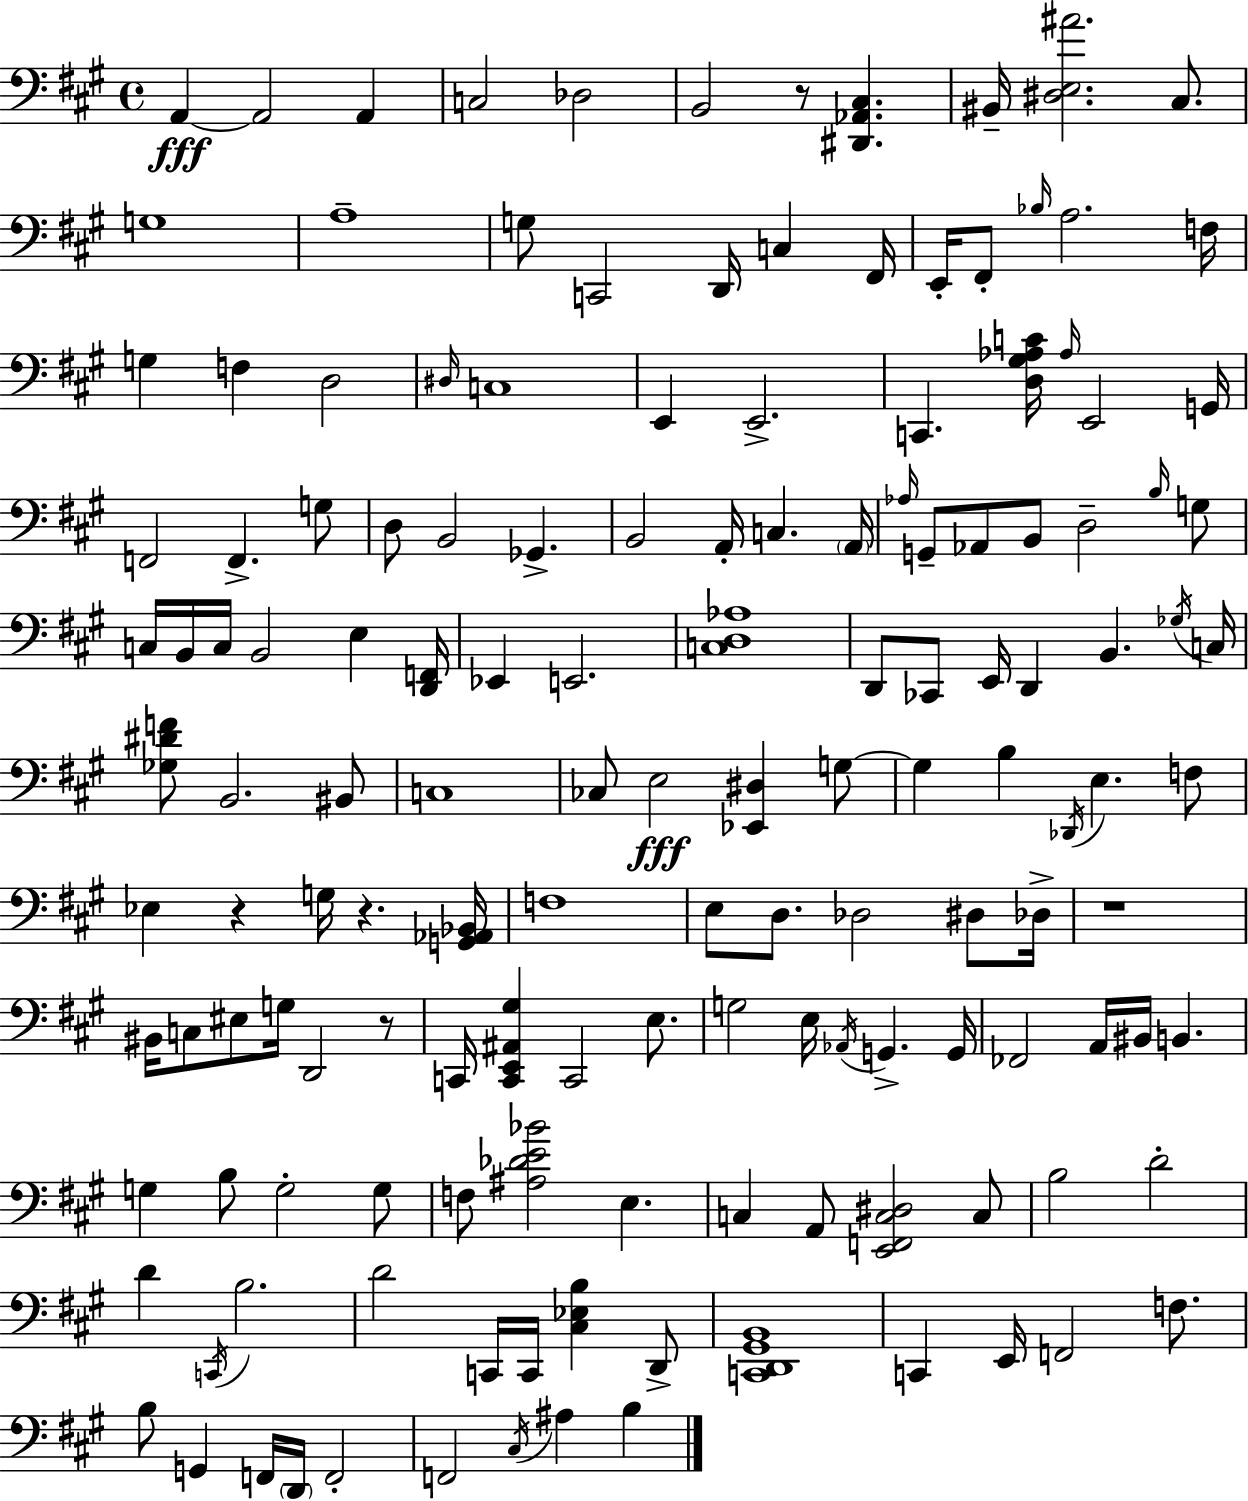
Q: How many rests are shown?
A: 5